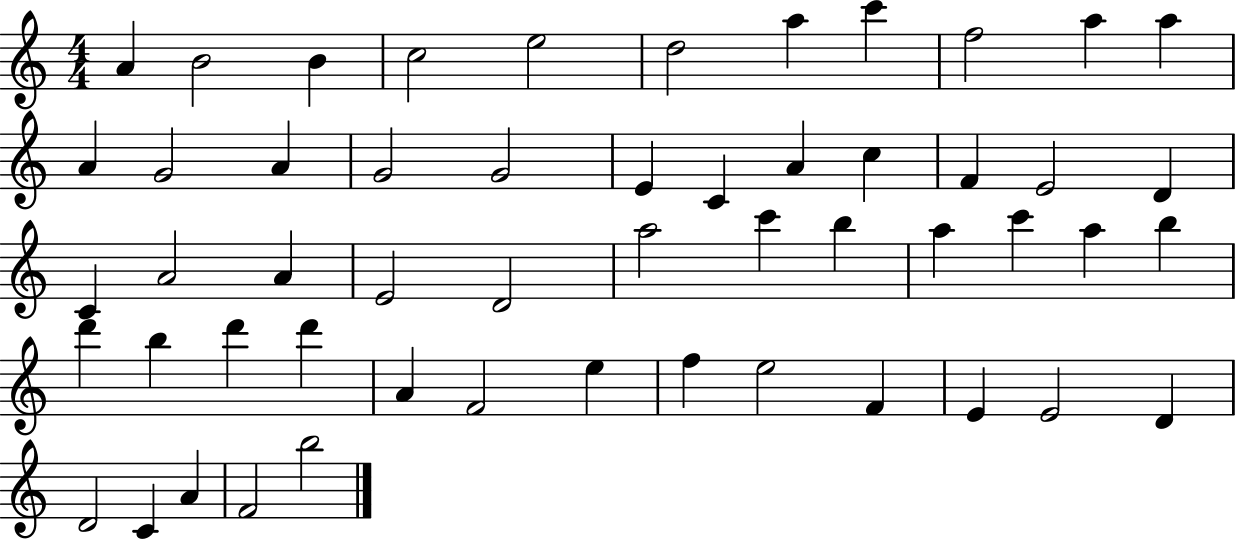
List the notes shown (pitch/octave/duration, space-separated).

A4/q B4/h B4/q C5/h E5/h D5/h A5/q C6/q F5/h A5/q A5/q A4/q G4/h A4/q G4/h G4/h E4/q C4/q A4/q C5/q F4/q E4/h D4/q C4/q A4/h A4/q E4/h D4/h A5/h C6/q B5/q A5/q C6/q A5/q B5/q D6/q B5/q D6/q D6/q A4/q F4/h E5/q F5/q E5/h F4/q E4/q E4/h D4/q D4/h C4/q A4/q F4/h B5/h